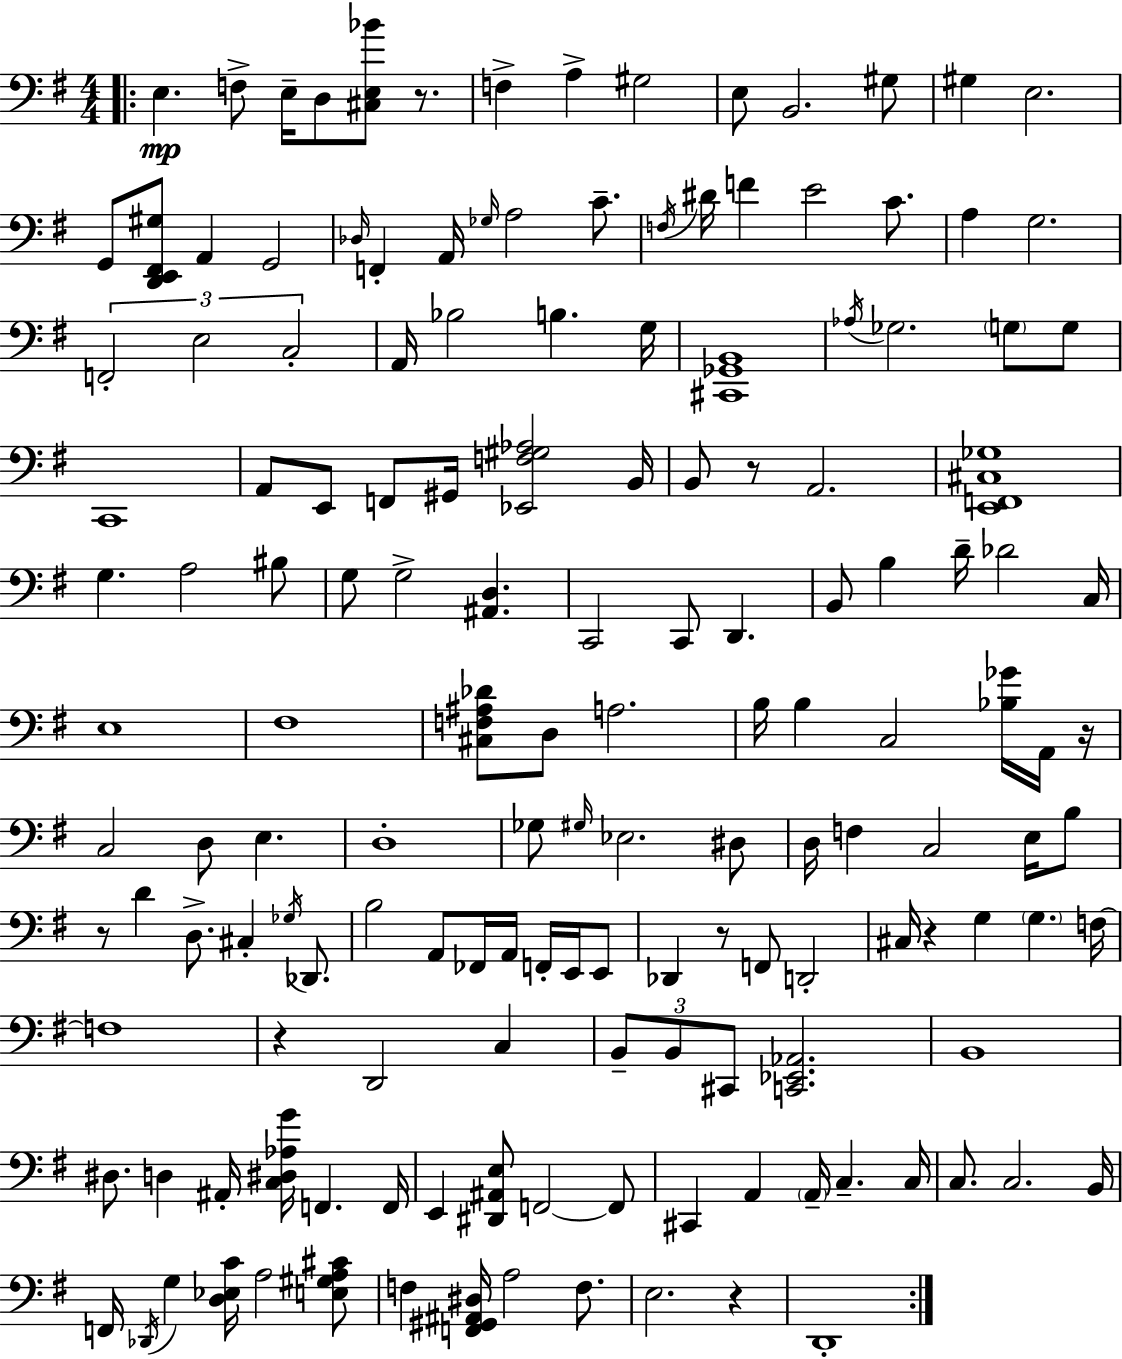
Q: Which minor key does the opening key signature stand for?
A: E minor